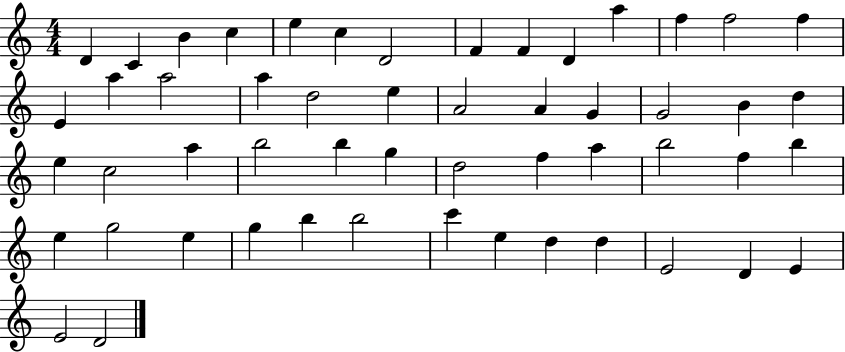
{
  \clef treble
  \numericTimeSignature
  \time 4/4
  \key c \major
  d'4 c'4 b'4 c''4 | e''4 c''4 d'2 | f'4 f'4 d'4 a''4 | f''4 f''2 f''4 | \break e'4 a''4 a''2 | a''4 d''2 e''4 | a'2 a'4 g'4 | g'2 b'4 d''4 | \break e''4 c''2 a''4 | b''2 b''4 g''4 | d''2 f''4 a''4 | b''2 f''4 b''4 | \break e''4 g''2 e''4 | g''4 b''4 b''2 | c'''4 e''4 d''4 d''4 | e'2 d'4 e'4 | \break e'2 d'2 | \bar "|."
}